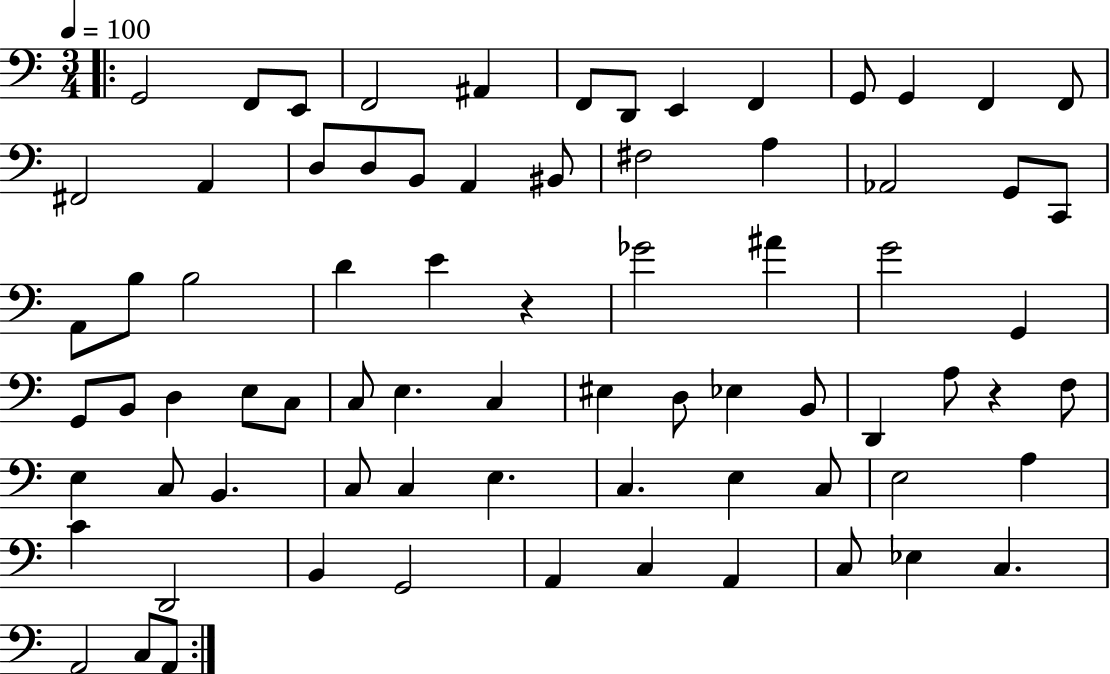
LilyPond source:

{
  \clef bass
  \numericTimeSignature
  \time 3/4
  \key c \major
  \tempo 4 = 100
  \repeat volta 2 { \bar ".|:" g,2 f,8 e,8 | f,2 ais,4 | f,8 d,8 e,4 f,4 | g,8 g,4 f,4 f,8 | \break fis,2 a,4 | d8 d8 b,8 a,4 bis,8 | fis2 a4 | aes,2 g,8 c,8 | \break a,8 b8 b2 | d'4 e'4 r4 | ges'2 ais'4 | g'2 g,4 | \break g,8 b,8 d4 e8 c8 | c8 e4. c4 | eis4 d8 ees4 b,8 | d,4 a8 r4 f8 | \break e4 c8 b,4. | c8 c4 e4. | c4. e4 c8 | e2 a4 | \break c'4 d,2 | b,4 g,2 | a,4 c4 a,4 | c8 ees4 c4. | \break a,2 c8 a,8 | }
}